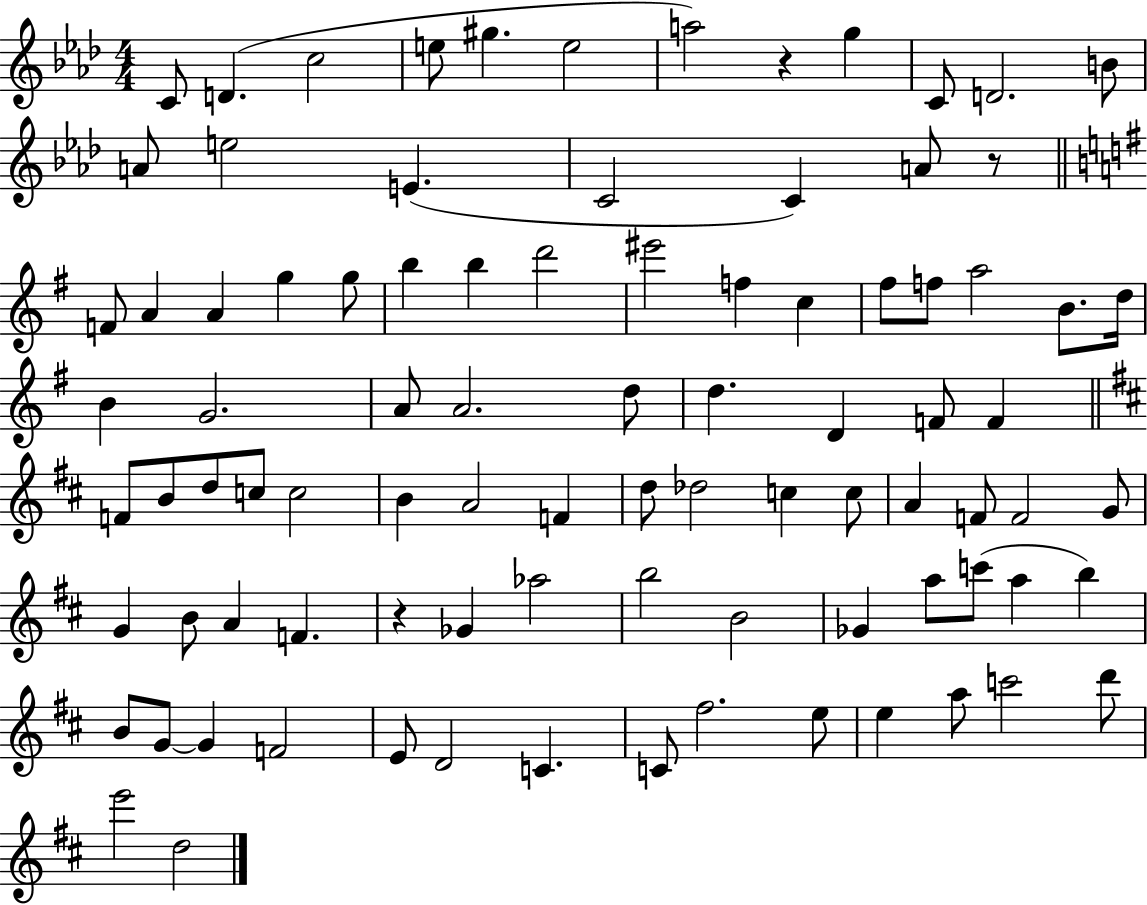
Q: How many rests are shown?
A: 3